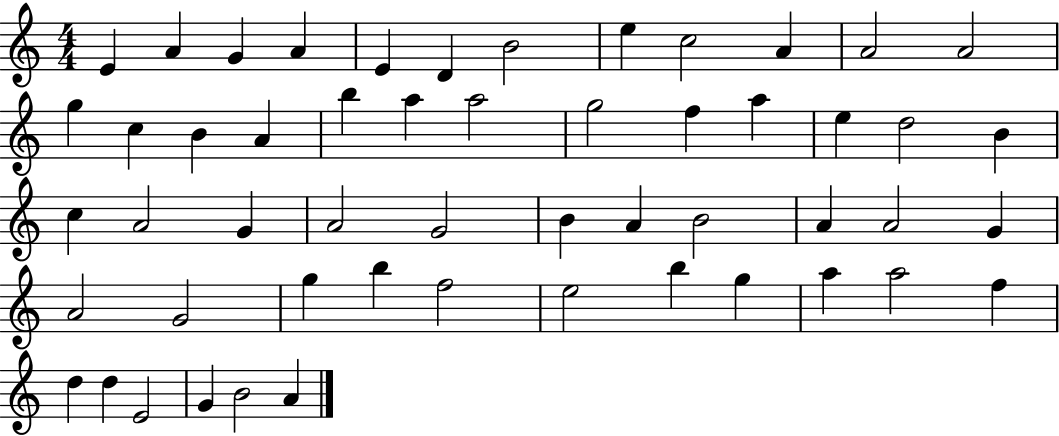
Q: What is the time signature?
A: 4/4